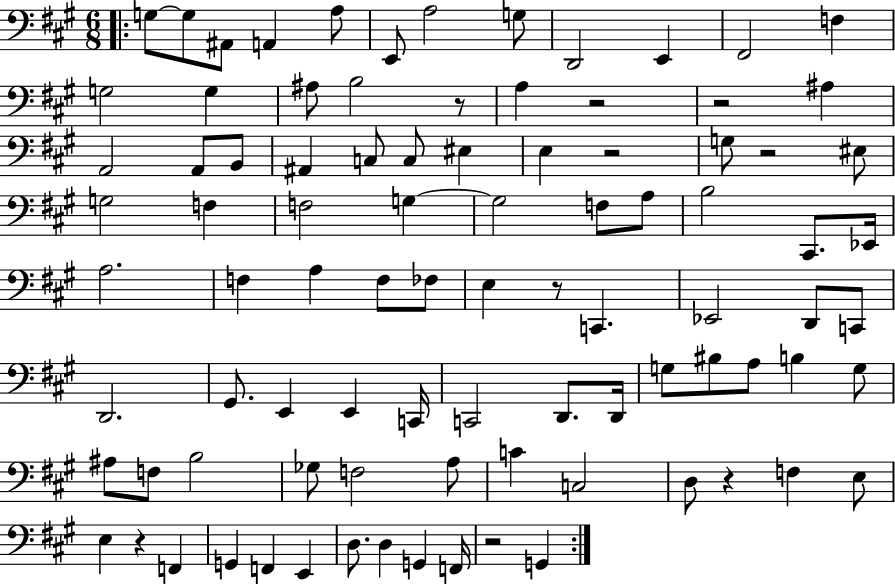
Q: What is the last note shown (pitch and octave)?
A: G2